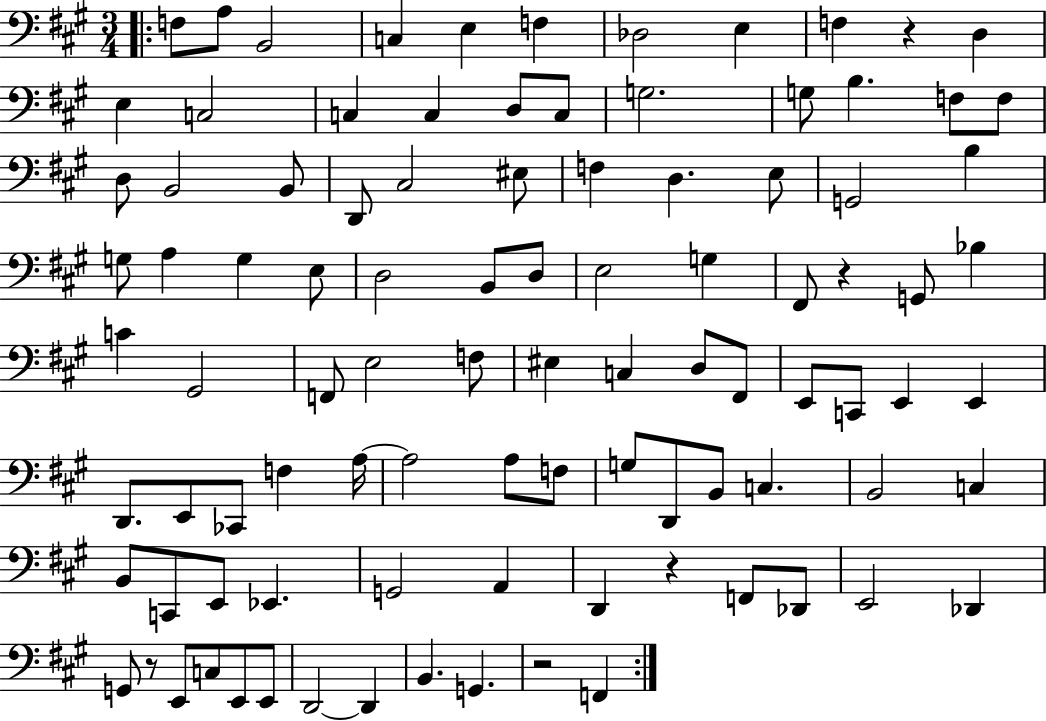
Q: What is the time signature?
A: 3/4